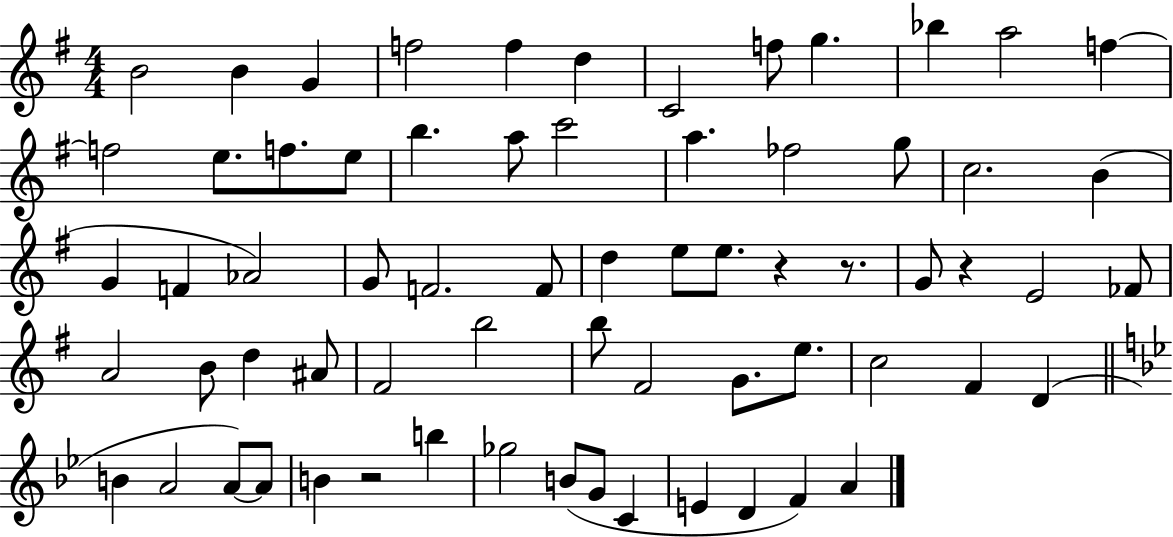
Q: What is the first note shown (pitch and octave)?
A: B4